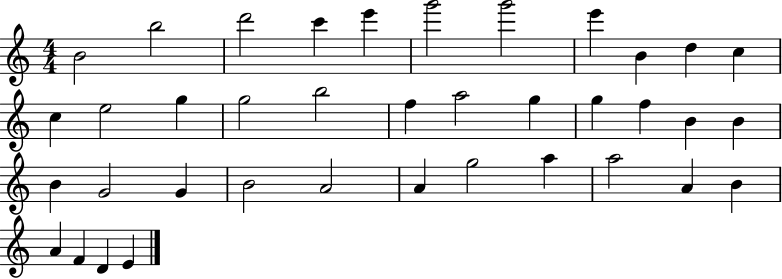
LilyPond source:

{
  \clef treble
  \numericTimeSignature
  \time 4/4
  \key c \major
  b'2 b''2 | d'''2 c'''4 e'''4 | g'''2 g'''2 | e'''4 b'4 d''4 c''4 | \break c''4 e''2 g''4 | g''2 b''2 | f''4 a''2 g''4 | g''4 f''4 b'4 b'4 | \break b'4 g'2 g'4 | b'2 a'2 | a'4 g''2 a''4 | a''2 a'4 b'4 | \break a'4 f'4 d'4 e'4 | \bar "|."
}